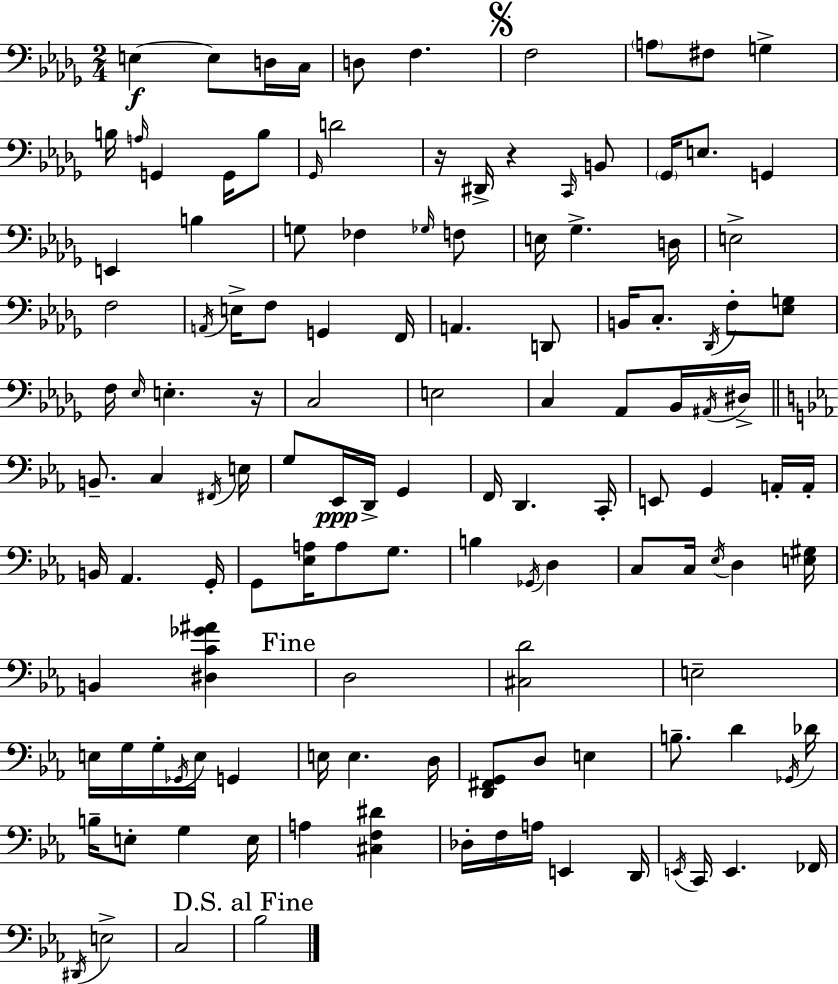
{
  \clef bass
  \numericTimeSignature
  \time 2/4
  \key bes \minor
  e4~\f e8 d16 c16 | d8 f4. | \mark \markup { \musicglyph "scripts.segno" } f2 | \parenthesize a8 fis8 g4-> | \break b16 \grace { a16 } g,4 g,16 b8 | \grace { ges,16 } d'2 | r16 dis,16-> r4 \grace { c,16 } b,8 | \parenthesize ges,16 e8. g,4 | \break e,4 b4 | g8 fes4 \grace { ges16 } f8 | e16 ges4.-> d16 | e2-> | \break f2 | \acciaccatura { a,16 } e16-> f8 g,4 f,16 | a,4. d,8 | b,16 c8.-. \acciaccatura { des,16 } f8-. <ees g>8 | \break f16 \grace { ees16 } e4.-. r16 | c2 | e2 | c4 aes,8 bes,16 \acciaccatura { ais,16 } dis16-> | \break \bar "||" \break \key ees \major b,8.-- c4 \acciaccatura { fis,16 } e16 | g8 ees,16\ppp d,16-> g,4 | f,16 d,4. c,16-. | e,8 g,4 a,16-. a,16-. | \break b,16 aes,4. g,16-. | g,8 <ees a>16 a8 g8. | b4 \acciaccatura { ges,16 } d4 | c8 c16 \acciaccatura { ees16 } d4 <e gis>16 | \break b,4 <dis c' ges' ais'>4 | \once \override Score.RehearsalMark.break-visibility = #begin-of-line-invisible \once \override Score.RehearsalMark.self-alignment-X = #RIGHT \mark "Fine" d2 | <cis d'>2 | e2-- | \break e16 g16 g16-. \acciaccatura { ges,16 } e16 g,4 | e16 e4. d16 | <d, fis, g,>8 d8 e4 | b8.-- d'4 \acciaccatura { ges,16 } des'16 | \break b16-- e8-. g4 e16 | a4 <cis f dis'>4 | des16-. f16 a16 e,4 d,16 | \acciaccatura { e,16 } c,16 e,4. fes,16 | \break \acciaccatura { dis,16 } e2-> | c2 | bes2 | \once \override Score.RehearsalMark.break-visibility = #begin-of-line-invisible \once \override Score.RehearsalMark.self-alignment-X = #RIGHT \mark "D.S. al Fine" \bar "|."
}